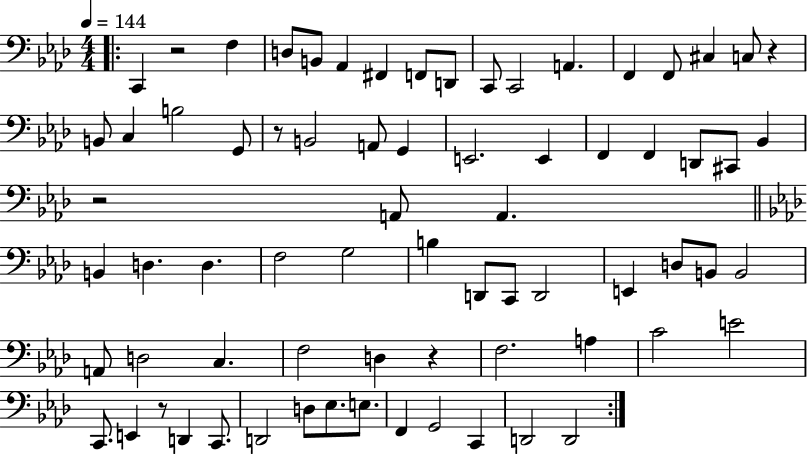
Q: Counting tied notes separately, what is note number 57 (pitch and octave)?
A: C2